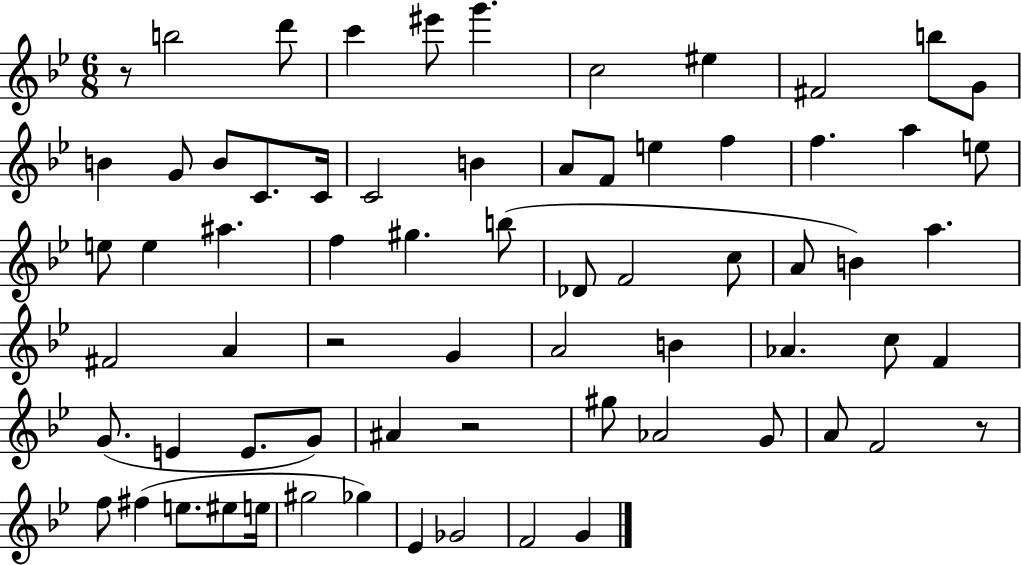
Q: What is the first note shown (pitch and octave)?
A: B5